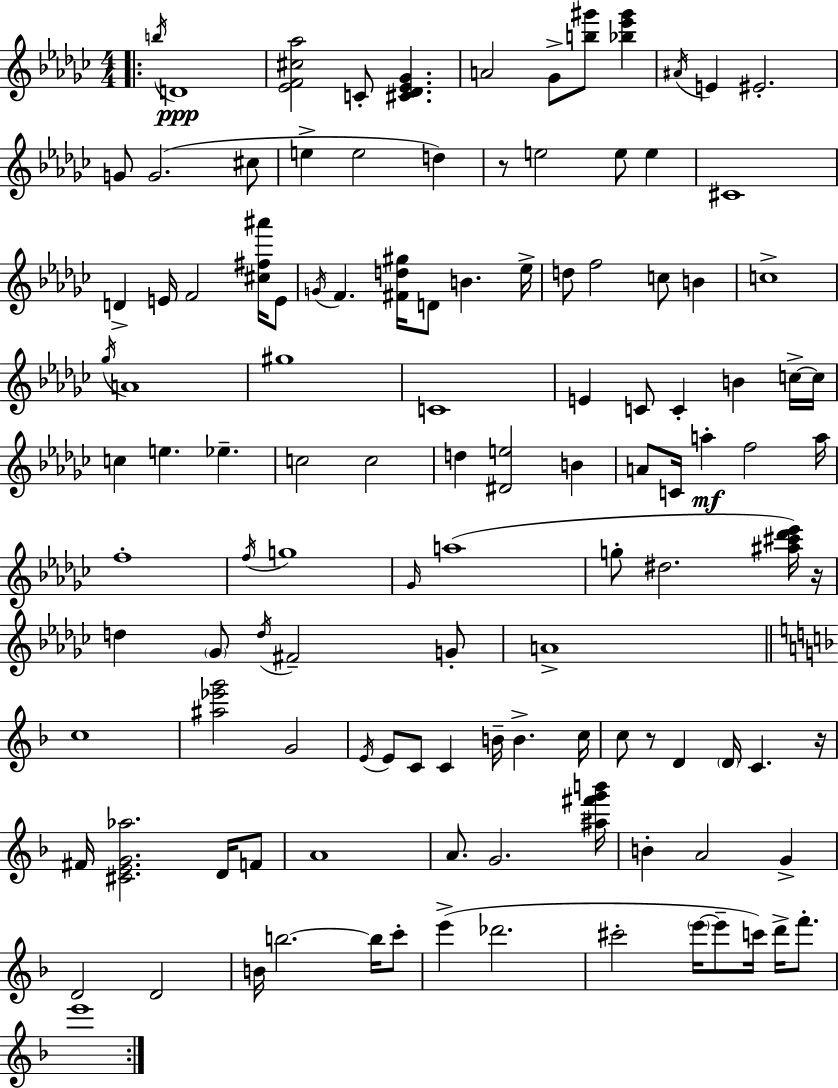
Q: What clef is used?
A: treble